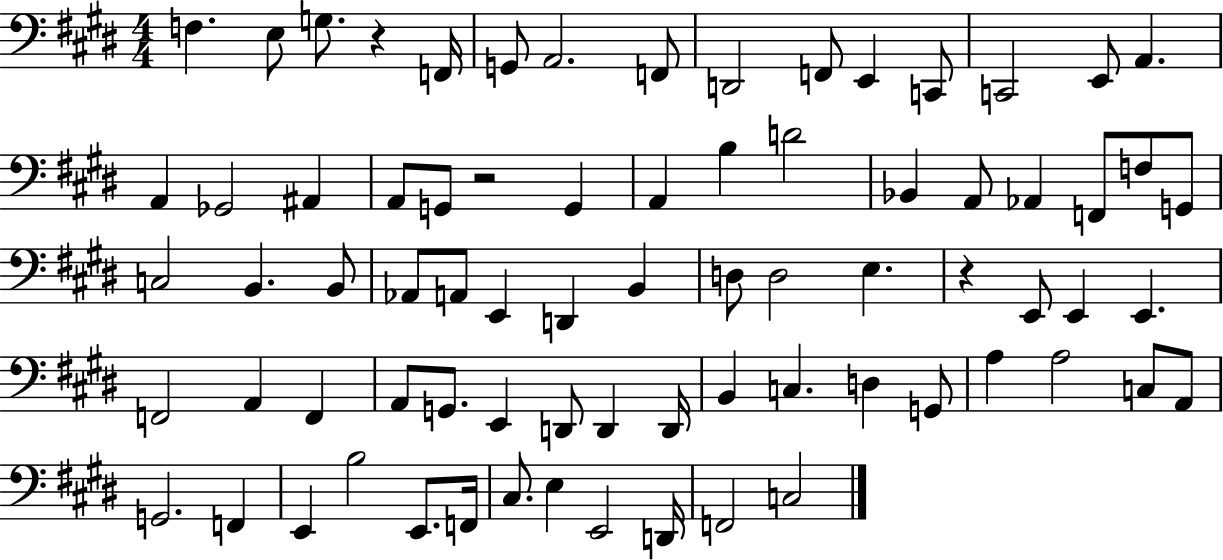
X:1
T:
M:4/4
L:1/8
K:E clef=bass
=F,3 E, =G,3/2 z2 =F,,/2 | =G,, A,,6 =F,, | =D,,4 =F,, E,,2 =C,, | =C,,4 E,, A,,3 |
A,,2 _G,,4 ^A,,2 | A,, =G,, z4 =G,,2 | A,,2 B,2 =D4 | _B,,2 A,, _A,,2 =F,, =F, =G,, |
=C,4 B,,3 B,, | _A,, =A,, E,,2 =D,,2 B,,2 | =D, =D,4 E,3 | z2 E,, E,,2 E,,3 |
=F,,4 A,,2 =F,,2 | A,, =G,,3/2 E,,2 =D,, =D,,2 =D,,/2 | B,,2 =C,3 =D,2 =G,, | A,2 A,4 =C, A,, |
=G,,6 =F,,2 | E,,2 B,4 E,,3/2 =F,,/2 | C,3/2 E,2 E,,4 =D,,/2 | =F,,4 =C,4 |]